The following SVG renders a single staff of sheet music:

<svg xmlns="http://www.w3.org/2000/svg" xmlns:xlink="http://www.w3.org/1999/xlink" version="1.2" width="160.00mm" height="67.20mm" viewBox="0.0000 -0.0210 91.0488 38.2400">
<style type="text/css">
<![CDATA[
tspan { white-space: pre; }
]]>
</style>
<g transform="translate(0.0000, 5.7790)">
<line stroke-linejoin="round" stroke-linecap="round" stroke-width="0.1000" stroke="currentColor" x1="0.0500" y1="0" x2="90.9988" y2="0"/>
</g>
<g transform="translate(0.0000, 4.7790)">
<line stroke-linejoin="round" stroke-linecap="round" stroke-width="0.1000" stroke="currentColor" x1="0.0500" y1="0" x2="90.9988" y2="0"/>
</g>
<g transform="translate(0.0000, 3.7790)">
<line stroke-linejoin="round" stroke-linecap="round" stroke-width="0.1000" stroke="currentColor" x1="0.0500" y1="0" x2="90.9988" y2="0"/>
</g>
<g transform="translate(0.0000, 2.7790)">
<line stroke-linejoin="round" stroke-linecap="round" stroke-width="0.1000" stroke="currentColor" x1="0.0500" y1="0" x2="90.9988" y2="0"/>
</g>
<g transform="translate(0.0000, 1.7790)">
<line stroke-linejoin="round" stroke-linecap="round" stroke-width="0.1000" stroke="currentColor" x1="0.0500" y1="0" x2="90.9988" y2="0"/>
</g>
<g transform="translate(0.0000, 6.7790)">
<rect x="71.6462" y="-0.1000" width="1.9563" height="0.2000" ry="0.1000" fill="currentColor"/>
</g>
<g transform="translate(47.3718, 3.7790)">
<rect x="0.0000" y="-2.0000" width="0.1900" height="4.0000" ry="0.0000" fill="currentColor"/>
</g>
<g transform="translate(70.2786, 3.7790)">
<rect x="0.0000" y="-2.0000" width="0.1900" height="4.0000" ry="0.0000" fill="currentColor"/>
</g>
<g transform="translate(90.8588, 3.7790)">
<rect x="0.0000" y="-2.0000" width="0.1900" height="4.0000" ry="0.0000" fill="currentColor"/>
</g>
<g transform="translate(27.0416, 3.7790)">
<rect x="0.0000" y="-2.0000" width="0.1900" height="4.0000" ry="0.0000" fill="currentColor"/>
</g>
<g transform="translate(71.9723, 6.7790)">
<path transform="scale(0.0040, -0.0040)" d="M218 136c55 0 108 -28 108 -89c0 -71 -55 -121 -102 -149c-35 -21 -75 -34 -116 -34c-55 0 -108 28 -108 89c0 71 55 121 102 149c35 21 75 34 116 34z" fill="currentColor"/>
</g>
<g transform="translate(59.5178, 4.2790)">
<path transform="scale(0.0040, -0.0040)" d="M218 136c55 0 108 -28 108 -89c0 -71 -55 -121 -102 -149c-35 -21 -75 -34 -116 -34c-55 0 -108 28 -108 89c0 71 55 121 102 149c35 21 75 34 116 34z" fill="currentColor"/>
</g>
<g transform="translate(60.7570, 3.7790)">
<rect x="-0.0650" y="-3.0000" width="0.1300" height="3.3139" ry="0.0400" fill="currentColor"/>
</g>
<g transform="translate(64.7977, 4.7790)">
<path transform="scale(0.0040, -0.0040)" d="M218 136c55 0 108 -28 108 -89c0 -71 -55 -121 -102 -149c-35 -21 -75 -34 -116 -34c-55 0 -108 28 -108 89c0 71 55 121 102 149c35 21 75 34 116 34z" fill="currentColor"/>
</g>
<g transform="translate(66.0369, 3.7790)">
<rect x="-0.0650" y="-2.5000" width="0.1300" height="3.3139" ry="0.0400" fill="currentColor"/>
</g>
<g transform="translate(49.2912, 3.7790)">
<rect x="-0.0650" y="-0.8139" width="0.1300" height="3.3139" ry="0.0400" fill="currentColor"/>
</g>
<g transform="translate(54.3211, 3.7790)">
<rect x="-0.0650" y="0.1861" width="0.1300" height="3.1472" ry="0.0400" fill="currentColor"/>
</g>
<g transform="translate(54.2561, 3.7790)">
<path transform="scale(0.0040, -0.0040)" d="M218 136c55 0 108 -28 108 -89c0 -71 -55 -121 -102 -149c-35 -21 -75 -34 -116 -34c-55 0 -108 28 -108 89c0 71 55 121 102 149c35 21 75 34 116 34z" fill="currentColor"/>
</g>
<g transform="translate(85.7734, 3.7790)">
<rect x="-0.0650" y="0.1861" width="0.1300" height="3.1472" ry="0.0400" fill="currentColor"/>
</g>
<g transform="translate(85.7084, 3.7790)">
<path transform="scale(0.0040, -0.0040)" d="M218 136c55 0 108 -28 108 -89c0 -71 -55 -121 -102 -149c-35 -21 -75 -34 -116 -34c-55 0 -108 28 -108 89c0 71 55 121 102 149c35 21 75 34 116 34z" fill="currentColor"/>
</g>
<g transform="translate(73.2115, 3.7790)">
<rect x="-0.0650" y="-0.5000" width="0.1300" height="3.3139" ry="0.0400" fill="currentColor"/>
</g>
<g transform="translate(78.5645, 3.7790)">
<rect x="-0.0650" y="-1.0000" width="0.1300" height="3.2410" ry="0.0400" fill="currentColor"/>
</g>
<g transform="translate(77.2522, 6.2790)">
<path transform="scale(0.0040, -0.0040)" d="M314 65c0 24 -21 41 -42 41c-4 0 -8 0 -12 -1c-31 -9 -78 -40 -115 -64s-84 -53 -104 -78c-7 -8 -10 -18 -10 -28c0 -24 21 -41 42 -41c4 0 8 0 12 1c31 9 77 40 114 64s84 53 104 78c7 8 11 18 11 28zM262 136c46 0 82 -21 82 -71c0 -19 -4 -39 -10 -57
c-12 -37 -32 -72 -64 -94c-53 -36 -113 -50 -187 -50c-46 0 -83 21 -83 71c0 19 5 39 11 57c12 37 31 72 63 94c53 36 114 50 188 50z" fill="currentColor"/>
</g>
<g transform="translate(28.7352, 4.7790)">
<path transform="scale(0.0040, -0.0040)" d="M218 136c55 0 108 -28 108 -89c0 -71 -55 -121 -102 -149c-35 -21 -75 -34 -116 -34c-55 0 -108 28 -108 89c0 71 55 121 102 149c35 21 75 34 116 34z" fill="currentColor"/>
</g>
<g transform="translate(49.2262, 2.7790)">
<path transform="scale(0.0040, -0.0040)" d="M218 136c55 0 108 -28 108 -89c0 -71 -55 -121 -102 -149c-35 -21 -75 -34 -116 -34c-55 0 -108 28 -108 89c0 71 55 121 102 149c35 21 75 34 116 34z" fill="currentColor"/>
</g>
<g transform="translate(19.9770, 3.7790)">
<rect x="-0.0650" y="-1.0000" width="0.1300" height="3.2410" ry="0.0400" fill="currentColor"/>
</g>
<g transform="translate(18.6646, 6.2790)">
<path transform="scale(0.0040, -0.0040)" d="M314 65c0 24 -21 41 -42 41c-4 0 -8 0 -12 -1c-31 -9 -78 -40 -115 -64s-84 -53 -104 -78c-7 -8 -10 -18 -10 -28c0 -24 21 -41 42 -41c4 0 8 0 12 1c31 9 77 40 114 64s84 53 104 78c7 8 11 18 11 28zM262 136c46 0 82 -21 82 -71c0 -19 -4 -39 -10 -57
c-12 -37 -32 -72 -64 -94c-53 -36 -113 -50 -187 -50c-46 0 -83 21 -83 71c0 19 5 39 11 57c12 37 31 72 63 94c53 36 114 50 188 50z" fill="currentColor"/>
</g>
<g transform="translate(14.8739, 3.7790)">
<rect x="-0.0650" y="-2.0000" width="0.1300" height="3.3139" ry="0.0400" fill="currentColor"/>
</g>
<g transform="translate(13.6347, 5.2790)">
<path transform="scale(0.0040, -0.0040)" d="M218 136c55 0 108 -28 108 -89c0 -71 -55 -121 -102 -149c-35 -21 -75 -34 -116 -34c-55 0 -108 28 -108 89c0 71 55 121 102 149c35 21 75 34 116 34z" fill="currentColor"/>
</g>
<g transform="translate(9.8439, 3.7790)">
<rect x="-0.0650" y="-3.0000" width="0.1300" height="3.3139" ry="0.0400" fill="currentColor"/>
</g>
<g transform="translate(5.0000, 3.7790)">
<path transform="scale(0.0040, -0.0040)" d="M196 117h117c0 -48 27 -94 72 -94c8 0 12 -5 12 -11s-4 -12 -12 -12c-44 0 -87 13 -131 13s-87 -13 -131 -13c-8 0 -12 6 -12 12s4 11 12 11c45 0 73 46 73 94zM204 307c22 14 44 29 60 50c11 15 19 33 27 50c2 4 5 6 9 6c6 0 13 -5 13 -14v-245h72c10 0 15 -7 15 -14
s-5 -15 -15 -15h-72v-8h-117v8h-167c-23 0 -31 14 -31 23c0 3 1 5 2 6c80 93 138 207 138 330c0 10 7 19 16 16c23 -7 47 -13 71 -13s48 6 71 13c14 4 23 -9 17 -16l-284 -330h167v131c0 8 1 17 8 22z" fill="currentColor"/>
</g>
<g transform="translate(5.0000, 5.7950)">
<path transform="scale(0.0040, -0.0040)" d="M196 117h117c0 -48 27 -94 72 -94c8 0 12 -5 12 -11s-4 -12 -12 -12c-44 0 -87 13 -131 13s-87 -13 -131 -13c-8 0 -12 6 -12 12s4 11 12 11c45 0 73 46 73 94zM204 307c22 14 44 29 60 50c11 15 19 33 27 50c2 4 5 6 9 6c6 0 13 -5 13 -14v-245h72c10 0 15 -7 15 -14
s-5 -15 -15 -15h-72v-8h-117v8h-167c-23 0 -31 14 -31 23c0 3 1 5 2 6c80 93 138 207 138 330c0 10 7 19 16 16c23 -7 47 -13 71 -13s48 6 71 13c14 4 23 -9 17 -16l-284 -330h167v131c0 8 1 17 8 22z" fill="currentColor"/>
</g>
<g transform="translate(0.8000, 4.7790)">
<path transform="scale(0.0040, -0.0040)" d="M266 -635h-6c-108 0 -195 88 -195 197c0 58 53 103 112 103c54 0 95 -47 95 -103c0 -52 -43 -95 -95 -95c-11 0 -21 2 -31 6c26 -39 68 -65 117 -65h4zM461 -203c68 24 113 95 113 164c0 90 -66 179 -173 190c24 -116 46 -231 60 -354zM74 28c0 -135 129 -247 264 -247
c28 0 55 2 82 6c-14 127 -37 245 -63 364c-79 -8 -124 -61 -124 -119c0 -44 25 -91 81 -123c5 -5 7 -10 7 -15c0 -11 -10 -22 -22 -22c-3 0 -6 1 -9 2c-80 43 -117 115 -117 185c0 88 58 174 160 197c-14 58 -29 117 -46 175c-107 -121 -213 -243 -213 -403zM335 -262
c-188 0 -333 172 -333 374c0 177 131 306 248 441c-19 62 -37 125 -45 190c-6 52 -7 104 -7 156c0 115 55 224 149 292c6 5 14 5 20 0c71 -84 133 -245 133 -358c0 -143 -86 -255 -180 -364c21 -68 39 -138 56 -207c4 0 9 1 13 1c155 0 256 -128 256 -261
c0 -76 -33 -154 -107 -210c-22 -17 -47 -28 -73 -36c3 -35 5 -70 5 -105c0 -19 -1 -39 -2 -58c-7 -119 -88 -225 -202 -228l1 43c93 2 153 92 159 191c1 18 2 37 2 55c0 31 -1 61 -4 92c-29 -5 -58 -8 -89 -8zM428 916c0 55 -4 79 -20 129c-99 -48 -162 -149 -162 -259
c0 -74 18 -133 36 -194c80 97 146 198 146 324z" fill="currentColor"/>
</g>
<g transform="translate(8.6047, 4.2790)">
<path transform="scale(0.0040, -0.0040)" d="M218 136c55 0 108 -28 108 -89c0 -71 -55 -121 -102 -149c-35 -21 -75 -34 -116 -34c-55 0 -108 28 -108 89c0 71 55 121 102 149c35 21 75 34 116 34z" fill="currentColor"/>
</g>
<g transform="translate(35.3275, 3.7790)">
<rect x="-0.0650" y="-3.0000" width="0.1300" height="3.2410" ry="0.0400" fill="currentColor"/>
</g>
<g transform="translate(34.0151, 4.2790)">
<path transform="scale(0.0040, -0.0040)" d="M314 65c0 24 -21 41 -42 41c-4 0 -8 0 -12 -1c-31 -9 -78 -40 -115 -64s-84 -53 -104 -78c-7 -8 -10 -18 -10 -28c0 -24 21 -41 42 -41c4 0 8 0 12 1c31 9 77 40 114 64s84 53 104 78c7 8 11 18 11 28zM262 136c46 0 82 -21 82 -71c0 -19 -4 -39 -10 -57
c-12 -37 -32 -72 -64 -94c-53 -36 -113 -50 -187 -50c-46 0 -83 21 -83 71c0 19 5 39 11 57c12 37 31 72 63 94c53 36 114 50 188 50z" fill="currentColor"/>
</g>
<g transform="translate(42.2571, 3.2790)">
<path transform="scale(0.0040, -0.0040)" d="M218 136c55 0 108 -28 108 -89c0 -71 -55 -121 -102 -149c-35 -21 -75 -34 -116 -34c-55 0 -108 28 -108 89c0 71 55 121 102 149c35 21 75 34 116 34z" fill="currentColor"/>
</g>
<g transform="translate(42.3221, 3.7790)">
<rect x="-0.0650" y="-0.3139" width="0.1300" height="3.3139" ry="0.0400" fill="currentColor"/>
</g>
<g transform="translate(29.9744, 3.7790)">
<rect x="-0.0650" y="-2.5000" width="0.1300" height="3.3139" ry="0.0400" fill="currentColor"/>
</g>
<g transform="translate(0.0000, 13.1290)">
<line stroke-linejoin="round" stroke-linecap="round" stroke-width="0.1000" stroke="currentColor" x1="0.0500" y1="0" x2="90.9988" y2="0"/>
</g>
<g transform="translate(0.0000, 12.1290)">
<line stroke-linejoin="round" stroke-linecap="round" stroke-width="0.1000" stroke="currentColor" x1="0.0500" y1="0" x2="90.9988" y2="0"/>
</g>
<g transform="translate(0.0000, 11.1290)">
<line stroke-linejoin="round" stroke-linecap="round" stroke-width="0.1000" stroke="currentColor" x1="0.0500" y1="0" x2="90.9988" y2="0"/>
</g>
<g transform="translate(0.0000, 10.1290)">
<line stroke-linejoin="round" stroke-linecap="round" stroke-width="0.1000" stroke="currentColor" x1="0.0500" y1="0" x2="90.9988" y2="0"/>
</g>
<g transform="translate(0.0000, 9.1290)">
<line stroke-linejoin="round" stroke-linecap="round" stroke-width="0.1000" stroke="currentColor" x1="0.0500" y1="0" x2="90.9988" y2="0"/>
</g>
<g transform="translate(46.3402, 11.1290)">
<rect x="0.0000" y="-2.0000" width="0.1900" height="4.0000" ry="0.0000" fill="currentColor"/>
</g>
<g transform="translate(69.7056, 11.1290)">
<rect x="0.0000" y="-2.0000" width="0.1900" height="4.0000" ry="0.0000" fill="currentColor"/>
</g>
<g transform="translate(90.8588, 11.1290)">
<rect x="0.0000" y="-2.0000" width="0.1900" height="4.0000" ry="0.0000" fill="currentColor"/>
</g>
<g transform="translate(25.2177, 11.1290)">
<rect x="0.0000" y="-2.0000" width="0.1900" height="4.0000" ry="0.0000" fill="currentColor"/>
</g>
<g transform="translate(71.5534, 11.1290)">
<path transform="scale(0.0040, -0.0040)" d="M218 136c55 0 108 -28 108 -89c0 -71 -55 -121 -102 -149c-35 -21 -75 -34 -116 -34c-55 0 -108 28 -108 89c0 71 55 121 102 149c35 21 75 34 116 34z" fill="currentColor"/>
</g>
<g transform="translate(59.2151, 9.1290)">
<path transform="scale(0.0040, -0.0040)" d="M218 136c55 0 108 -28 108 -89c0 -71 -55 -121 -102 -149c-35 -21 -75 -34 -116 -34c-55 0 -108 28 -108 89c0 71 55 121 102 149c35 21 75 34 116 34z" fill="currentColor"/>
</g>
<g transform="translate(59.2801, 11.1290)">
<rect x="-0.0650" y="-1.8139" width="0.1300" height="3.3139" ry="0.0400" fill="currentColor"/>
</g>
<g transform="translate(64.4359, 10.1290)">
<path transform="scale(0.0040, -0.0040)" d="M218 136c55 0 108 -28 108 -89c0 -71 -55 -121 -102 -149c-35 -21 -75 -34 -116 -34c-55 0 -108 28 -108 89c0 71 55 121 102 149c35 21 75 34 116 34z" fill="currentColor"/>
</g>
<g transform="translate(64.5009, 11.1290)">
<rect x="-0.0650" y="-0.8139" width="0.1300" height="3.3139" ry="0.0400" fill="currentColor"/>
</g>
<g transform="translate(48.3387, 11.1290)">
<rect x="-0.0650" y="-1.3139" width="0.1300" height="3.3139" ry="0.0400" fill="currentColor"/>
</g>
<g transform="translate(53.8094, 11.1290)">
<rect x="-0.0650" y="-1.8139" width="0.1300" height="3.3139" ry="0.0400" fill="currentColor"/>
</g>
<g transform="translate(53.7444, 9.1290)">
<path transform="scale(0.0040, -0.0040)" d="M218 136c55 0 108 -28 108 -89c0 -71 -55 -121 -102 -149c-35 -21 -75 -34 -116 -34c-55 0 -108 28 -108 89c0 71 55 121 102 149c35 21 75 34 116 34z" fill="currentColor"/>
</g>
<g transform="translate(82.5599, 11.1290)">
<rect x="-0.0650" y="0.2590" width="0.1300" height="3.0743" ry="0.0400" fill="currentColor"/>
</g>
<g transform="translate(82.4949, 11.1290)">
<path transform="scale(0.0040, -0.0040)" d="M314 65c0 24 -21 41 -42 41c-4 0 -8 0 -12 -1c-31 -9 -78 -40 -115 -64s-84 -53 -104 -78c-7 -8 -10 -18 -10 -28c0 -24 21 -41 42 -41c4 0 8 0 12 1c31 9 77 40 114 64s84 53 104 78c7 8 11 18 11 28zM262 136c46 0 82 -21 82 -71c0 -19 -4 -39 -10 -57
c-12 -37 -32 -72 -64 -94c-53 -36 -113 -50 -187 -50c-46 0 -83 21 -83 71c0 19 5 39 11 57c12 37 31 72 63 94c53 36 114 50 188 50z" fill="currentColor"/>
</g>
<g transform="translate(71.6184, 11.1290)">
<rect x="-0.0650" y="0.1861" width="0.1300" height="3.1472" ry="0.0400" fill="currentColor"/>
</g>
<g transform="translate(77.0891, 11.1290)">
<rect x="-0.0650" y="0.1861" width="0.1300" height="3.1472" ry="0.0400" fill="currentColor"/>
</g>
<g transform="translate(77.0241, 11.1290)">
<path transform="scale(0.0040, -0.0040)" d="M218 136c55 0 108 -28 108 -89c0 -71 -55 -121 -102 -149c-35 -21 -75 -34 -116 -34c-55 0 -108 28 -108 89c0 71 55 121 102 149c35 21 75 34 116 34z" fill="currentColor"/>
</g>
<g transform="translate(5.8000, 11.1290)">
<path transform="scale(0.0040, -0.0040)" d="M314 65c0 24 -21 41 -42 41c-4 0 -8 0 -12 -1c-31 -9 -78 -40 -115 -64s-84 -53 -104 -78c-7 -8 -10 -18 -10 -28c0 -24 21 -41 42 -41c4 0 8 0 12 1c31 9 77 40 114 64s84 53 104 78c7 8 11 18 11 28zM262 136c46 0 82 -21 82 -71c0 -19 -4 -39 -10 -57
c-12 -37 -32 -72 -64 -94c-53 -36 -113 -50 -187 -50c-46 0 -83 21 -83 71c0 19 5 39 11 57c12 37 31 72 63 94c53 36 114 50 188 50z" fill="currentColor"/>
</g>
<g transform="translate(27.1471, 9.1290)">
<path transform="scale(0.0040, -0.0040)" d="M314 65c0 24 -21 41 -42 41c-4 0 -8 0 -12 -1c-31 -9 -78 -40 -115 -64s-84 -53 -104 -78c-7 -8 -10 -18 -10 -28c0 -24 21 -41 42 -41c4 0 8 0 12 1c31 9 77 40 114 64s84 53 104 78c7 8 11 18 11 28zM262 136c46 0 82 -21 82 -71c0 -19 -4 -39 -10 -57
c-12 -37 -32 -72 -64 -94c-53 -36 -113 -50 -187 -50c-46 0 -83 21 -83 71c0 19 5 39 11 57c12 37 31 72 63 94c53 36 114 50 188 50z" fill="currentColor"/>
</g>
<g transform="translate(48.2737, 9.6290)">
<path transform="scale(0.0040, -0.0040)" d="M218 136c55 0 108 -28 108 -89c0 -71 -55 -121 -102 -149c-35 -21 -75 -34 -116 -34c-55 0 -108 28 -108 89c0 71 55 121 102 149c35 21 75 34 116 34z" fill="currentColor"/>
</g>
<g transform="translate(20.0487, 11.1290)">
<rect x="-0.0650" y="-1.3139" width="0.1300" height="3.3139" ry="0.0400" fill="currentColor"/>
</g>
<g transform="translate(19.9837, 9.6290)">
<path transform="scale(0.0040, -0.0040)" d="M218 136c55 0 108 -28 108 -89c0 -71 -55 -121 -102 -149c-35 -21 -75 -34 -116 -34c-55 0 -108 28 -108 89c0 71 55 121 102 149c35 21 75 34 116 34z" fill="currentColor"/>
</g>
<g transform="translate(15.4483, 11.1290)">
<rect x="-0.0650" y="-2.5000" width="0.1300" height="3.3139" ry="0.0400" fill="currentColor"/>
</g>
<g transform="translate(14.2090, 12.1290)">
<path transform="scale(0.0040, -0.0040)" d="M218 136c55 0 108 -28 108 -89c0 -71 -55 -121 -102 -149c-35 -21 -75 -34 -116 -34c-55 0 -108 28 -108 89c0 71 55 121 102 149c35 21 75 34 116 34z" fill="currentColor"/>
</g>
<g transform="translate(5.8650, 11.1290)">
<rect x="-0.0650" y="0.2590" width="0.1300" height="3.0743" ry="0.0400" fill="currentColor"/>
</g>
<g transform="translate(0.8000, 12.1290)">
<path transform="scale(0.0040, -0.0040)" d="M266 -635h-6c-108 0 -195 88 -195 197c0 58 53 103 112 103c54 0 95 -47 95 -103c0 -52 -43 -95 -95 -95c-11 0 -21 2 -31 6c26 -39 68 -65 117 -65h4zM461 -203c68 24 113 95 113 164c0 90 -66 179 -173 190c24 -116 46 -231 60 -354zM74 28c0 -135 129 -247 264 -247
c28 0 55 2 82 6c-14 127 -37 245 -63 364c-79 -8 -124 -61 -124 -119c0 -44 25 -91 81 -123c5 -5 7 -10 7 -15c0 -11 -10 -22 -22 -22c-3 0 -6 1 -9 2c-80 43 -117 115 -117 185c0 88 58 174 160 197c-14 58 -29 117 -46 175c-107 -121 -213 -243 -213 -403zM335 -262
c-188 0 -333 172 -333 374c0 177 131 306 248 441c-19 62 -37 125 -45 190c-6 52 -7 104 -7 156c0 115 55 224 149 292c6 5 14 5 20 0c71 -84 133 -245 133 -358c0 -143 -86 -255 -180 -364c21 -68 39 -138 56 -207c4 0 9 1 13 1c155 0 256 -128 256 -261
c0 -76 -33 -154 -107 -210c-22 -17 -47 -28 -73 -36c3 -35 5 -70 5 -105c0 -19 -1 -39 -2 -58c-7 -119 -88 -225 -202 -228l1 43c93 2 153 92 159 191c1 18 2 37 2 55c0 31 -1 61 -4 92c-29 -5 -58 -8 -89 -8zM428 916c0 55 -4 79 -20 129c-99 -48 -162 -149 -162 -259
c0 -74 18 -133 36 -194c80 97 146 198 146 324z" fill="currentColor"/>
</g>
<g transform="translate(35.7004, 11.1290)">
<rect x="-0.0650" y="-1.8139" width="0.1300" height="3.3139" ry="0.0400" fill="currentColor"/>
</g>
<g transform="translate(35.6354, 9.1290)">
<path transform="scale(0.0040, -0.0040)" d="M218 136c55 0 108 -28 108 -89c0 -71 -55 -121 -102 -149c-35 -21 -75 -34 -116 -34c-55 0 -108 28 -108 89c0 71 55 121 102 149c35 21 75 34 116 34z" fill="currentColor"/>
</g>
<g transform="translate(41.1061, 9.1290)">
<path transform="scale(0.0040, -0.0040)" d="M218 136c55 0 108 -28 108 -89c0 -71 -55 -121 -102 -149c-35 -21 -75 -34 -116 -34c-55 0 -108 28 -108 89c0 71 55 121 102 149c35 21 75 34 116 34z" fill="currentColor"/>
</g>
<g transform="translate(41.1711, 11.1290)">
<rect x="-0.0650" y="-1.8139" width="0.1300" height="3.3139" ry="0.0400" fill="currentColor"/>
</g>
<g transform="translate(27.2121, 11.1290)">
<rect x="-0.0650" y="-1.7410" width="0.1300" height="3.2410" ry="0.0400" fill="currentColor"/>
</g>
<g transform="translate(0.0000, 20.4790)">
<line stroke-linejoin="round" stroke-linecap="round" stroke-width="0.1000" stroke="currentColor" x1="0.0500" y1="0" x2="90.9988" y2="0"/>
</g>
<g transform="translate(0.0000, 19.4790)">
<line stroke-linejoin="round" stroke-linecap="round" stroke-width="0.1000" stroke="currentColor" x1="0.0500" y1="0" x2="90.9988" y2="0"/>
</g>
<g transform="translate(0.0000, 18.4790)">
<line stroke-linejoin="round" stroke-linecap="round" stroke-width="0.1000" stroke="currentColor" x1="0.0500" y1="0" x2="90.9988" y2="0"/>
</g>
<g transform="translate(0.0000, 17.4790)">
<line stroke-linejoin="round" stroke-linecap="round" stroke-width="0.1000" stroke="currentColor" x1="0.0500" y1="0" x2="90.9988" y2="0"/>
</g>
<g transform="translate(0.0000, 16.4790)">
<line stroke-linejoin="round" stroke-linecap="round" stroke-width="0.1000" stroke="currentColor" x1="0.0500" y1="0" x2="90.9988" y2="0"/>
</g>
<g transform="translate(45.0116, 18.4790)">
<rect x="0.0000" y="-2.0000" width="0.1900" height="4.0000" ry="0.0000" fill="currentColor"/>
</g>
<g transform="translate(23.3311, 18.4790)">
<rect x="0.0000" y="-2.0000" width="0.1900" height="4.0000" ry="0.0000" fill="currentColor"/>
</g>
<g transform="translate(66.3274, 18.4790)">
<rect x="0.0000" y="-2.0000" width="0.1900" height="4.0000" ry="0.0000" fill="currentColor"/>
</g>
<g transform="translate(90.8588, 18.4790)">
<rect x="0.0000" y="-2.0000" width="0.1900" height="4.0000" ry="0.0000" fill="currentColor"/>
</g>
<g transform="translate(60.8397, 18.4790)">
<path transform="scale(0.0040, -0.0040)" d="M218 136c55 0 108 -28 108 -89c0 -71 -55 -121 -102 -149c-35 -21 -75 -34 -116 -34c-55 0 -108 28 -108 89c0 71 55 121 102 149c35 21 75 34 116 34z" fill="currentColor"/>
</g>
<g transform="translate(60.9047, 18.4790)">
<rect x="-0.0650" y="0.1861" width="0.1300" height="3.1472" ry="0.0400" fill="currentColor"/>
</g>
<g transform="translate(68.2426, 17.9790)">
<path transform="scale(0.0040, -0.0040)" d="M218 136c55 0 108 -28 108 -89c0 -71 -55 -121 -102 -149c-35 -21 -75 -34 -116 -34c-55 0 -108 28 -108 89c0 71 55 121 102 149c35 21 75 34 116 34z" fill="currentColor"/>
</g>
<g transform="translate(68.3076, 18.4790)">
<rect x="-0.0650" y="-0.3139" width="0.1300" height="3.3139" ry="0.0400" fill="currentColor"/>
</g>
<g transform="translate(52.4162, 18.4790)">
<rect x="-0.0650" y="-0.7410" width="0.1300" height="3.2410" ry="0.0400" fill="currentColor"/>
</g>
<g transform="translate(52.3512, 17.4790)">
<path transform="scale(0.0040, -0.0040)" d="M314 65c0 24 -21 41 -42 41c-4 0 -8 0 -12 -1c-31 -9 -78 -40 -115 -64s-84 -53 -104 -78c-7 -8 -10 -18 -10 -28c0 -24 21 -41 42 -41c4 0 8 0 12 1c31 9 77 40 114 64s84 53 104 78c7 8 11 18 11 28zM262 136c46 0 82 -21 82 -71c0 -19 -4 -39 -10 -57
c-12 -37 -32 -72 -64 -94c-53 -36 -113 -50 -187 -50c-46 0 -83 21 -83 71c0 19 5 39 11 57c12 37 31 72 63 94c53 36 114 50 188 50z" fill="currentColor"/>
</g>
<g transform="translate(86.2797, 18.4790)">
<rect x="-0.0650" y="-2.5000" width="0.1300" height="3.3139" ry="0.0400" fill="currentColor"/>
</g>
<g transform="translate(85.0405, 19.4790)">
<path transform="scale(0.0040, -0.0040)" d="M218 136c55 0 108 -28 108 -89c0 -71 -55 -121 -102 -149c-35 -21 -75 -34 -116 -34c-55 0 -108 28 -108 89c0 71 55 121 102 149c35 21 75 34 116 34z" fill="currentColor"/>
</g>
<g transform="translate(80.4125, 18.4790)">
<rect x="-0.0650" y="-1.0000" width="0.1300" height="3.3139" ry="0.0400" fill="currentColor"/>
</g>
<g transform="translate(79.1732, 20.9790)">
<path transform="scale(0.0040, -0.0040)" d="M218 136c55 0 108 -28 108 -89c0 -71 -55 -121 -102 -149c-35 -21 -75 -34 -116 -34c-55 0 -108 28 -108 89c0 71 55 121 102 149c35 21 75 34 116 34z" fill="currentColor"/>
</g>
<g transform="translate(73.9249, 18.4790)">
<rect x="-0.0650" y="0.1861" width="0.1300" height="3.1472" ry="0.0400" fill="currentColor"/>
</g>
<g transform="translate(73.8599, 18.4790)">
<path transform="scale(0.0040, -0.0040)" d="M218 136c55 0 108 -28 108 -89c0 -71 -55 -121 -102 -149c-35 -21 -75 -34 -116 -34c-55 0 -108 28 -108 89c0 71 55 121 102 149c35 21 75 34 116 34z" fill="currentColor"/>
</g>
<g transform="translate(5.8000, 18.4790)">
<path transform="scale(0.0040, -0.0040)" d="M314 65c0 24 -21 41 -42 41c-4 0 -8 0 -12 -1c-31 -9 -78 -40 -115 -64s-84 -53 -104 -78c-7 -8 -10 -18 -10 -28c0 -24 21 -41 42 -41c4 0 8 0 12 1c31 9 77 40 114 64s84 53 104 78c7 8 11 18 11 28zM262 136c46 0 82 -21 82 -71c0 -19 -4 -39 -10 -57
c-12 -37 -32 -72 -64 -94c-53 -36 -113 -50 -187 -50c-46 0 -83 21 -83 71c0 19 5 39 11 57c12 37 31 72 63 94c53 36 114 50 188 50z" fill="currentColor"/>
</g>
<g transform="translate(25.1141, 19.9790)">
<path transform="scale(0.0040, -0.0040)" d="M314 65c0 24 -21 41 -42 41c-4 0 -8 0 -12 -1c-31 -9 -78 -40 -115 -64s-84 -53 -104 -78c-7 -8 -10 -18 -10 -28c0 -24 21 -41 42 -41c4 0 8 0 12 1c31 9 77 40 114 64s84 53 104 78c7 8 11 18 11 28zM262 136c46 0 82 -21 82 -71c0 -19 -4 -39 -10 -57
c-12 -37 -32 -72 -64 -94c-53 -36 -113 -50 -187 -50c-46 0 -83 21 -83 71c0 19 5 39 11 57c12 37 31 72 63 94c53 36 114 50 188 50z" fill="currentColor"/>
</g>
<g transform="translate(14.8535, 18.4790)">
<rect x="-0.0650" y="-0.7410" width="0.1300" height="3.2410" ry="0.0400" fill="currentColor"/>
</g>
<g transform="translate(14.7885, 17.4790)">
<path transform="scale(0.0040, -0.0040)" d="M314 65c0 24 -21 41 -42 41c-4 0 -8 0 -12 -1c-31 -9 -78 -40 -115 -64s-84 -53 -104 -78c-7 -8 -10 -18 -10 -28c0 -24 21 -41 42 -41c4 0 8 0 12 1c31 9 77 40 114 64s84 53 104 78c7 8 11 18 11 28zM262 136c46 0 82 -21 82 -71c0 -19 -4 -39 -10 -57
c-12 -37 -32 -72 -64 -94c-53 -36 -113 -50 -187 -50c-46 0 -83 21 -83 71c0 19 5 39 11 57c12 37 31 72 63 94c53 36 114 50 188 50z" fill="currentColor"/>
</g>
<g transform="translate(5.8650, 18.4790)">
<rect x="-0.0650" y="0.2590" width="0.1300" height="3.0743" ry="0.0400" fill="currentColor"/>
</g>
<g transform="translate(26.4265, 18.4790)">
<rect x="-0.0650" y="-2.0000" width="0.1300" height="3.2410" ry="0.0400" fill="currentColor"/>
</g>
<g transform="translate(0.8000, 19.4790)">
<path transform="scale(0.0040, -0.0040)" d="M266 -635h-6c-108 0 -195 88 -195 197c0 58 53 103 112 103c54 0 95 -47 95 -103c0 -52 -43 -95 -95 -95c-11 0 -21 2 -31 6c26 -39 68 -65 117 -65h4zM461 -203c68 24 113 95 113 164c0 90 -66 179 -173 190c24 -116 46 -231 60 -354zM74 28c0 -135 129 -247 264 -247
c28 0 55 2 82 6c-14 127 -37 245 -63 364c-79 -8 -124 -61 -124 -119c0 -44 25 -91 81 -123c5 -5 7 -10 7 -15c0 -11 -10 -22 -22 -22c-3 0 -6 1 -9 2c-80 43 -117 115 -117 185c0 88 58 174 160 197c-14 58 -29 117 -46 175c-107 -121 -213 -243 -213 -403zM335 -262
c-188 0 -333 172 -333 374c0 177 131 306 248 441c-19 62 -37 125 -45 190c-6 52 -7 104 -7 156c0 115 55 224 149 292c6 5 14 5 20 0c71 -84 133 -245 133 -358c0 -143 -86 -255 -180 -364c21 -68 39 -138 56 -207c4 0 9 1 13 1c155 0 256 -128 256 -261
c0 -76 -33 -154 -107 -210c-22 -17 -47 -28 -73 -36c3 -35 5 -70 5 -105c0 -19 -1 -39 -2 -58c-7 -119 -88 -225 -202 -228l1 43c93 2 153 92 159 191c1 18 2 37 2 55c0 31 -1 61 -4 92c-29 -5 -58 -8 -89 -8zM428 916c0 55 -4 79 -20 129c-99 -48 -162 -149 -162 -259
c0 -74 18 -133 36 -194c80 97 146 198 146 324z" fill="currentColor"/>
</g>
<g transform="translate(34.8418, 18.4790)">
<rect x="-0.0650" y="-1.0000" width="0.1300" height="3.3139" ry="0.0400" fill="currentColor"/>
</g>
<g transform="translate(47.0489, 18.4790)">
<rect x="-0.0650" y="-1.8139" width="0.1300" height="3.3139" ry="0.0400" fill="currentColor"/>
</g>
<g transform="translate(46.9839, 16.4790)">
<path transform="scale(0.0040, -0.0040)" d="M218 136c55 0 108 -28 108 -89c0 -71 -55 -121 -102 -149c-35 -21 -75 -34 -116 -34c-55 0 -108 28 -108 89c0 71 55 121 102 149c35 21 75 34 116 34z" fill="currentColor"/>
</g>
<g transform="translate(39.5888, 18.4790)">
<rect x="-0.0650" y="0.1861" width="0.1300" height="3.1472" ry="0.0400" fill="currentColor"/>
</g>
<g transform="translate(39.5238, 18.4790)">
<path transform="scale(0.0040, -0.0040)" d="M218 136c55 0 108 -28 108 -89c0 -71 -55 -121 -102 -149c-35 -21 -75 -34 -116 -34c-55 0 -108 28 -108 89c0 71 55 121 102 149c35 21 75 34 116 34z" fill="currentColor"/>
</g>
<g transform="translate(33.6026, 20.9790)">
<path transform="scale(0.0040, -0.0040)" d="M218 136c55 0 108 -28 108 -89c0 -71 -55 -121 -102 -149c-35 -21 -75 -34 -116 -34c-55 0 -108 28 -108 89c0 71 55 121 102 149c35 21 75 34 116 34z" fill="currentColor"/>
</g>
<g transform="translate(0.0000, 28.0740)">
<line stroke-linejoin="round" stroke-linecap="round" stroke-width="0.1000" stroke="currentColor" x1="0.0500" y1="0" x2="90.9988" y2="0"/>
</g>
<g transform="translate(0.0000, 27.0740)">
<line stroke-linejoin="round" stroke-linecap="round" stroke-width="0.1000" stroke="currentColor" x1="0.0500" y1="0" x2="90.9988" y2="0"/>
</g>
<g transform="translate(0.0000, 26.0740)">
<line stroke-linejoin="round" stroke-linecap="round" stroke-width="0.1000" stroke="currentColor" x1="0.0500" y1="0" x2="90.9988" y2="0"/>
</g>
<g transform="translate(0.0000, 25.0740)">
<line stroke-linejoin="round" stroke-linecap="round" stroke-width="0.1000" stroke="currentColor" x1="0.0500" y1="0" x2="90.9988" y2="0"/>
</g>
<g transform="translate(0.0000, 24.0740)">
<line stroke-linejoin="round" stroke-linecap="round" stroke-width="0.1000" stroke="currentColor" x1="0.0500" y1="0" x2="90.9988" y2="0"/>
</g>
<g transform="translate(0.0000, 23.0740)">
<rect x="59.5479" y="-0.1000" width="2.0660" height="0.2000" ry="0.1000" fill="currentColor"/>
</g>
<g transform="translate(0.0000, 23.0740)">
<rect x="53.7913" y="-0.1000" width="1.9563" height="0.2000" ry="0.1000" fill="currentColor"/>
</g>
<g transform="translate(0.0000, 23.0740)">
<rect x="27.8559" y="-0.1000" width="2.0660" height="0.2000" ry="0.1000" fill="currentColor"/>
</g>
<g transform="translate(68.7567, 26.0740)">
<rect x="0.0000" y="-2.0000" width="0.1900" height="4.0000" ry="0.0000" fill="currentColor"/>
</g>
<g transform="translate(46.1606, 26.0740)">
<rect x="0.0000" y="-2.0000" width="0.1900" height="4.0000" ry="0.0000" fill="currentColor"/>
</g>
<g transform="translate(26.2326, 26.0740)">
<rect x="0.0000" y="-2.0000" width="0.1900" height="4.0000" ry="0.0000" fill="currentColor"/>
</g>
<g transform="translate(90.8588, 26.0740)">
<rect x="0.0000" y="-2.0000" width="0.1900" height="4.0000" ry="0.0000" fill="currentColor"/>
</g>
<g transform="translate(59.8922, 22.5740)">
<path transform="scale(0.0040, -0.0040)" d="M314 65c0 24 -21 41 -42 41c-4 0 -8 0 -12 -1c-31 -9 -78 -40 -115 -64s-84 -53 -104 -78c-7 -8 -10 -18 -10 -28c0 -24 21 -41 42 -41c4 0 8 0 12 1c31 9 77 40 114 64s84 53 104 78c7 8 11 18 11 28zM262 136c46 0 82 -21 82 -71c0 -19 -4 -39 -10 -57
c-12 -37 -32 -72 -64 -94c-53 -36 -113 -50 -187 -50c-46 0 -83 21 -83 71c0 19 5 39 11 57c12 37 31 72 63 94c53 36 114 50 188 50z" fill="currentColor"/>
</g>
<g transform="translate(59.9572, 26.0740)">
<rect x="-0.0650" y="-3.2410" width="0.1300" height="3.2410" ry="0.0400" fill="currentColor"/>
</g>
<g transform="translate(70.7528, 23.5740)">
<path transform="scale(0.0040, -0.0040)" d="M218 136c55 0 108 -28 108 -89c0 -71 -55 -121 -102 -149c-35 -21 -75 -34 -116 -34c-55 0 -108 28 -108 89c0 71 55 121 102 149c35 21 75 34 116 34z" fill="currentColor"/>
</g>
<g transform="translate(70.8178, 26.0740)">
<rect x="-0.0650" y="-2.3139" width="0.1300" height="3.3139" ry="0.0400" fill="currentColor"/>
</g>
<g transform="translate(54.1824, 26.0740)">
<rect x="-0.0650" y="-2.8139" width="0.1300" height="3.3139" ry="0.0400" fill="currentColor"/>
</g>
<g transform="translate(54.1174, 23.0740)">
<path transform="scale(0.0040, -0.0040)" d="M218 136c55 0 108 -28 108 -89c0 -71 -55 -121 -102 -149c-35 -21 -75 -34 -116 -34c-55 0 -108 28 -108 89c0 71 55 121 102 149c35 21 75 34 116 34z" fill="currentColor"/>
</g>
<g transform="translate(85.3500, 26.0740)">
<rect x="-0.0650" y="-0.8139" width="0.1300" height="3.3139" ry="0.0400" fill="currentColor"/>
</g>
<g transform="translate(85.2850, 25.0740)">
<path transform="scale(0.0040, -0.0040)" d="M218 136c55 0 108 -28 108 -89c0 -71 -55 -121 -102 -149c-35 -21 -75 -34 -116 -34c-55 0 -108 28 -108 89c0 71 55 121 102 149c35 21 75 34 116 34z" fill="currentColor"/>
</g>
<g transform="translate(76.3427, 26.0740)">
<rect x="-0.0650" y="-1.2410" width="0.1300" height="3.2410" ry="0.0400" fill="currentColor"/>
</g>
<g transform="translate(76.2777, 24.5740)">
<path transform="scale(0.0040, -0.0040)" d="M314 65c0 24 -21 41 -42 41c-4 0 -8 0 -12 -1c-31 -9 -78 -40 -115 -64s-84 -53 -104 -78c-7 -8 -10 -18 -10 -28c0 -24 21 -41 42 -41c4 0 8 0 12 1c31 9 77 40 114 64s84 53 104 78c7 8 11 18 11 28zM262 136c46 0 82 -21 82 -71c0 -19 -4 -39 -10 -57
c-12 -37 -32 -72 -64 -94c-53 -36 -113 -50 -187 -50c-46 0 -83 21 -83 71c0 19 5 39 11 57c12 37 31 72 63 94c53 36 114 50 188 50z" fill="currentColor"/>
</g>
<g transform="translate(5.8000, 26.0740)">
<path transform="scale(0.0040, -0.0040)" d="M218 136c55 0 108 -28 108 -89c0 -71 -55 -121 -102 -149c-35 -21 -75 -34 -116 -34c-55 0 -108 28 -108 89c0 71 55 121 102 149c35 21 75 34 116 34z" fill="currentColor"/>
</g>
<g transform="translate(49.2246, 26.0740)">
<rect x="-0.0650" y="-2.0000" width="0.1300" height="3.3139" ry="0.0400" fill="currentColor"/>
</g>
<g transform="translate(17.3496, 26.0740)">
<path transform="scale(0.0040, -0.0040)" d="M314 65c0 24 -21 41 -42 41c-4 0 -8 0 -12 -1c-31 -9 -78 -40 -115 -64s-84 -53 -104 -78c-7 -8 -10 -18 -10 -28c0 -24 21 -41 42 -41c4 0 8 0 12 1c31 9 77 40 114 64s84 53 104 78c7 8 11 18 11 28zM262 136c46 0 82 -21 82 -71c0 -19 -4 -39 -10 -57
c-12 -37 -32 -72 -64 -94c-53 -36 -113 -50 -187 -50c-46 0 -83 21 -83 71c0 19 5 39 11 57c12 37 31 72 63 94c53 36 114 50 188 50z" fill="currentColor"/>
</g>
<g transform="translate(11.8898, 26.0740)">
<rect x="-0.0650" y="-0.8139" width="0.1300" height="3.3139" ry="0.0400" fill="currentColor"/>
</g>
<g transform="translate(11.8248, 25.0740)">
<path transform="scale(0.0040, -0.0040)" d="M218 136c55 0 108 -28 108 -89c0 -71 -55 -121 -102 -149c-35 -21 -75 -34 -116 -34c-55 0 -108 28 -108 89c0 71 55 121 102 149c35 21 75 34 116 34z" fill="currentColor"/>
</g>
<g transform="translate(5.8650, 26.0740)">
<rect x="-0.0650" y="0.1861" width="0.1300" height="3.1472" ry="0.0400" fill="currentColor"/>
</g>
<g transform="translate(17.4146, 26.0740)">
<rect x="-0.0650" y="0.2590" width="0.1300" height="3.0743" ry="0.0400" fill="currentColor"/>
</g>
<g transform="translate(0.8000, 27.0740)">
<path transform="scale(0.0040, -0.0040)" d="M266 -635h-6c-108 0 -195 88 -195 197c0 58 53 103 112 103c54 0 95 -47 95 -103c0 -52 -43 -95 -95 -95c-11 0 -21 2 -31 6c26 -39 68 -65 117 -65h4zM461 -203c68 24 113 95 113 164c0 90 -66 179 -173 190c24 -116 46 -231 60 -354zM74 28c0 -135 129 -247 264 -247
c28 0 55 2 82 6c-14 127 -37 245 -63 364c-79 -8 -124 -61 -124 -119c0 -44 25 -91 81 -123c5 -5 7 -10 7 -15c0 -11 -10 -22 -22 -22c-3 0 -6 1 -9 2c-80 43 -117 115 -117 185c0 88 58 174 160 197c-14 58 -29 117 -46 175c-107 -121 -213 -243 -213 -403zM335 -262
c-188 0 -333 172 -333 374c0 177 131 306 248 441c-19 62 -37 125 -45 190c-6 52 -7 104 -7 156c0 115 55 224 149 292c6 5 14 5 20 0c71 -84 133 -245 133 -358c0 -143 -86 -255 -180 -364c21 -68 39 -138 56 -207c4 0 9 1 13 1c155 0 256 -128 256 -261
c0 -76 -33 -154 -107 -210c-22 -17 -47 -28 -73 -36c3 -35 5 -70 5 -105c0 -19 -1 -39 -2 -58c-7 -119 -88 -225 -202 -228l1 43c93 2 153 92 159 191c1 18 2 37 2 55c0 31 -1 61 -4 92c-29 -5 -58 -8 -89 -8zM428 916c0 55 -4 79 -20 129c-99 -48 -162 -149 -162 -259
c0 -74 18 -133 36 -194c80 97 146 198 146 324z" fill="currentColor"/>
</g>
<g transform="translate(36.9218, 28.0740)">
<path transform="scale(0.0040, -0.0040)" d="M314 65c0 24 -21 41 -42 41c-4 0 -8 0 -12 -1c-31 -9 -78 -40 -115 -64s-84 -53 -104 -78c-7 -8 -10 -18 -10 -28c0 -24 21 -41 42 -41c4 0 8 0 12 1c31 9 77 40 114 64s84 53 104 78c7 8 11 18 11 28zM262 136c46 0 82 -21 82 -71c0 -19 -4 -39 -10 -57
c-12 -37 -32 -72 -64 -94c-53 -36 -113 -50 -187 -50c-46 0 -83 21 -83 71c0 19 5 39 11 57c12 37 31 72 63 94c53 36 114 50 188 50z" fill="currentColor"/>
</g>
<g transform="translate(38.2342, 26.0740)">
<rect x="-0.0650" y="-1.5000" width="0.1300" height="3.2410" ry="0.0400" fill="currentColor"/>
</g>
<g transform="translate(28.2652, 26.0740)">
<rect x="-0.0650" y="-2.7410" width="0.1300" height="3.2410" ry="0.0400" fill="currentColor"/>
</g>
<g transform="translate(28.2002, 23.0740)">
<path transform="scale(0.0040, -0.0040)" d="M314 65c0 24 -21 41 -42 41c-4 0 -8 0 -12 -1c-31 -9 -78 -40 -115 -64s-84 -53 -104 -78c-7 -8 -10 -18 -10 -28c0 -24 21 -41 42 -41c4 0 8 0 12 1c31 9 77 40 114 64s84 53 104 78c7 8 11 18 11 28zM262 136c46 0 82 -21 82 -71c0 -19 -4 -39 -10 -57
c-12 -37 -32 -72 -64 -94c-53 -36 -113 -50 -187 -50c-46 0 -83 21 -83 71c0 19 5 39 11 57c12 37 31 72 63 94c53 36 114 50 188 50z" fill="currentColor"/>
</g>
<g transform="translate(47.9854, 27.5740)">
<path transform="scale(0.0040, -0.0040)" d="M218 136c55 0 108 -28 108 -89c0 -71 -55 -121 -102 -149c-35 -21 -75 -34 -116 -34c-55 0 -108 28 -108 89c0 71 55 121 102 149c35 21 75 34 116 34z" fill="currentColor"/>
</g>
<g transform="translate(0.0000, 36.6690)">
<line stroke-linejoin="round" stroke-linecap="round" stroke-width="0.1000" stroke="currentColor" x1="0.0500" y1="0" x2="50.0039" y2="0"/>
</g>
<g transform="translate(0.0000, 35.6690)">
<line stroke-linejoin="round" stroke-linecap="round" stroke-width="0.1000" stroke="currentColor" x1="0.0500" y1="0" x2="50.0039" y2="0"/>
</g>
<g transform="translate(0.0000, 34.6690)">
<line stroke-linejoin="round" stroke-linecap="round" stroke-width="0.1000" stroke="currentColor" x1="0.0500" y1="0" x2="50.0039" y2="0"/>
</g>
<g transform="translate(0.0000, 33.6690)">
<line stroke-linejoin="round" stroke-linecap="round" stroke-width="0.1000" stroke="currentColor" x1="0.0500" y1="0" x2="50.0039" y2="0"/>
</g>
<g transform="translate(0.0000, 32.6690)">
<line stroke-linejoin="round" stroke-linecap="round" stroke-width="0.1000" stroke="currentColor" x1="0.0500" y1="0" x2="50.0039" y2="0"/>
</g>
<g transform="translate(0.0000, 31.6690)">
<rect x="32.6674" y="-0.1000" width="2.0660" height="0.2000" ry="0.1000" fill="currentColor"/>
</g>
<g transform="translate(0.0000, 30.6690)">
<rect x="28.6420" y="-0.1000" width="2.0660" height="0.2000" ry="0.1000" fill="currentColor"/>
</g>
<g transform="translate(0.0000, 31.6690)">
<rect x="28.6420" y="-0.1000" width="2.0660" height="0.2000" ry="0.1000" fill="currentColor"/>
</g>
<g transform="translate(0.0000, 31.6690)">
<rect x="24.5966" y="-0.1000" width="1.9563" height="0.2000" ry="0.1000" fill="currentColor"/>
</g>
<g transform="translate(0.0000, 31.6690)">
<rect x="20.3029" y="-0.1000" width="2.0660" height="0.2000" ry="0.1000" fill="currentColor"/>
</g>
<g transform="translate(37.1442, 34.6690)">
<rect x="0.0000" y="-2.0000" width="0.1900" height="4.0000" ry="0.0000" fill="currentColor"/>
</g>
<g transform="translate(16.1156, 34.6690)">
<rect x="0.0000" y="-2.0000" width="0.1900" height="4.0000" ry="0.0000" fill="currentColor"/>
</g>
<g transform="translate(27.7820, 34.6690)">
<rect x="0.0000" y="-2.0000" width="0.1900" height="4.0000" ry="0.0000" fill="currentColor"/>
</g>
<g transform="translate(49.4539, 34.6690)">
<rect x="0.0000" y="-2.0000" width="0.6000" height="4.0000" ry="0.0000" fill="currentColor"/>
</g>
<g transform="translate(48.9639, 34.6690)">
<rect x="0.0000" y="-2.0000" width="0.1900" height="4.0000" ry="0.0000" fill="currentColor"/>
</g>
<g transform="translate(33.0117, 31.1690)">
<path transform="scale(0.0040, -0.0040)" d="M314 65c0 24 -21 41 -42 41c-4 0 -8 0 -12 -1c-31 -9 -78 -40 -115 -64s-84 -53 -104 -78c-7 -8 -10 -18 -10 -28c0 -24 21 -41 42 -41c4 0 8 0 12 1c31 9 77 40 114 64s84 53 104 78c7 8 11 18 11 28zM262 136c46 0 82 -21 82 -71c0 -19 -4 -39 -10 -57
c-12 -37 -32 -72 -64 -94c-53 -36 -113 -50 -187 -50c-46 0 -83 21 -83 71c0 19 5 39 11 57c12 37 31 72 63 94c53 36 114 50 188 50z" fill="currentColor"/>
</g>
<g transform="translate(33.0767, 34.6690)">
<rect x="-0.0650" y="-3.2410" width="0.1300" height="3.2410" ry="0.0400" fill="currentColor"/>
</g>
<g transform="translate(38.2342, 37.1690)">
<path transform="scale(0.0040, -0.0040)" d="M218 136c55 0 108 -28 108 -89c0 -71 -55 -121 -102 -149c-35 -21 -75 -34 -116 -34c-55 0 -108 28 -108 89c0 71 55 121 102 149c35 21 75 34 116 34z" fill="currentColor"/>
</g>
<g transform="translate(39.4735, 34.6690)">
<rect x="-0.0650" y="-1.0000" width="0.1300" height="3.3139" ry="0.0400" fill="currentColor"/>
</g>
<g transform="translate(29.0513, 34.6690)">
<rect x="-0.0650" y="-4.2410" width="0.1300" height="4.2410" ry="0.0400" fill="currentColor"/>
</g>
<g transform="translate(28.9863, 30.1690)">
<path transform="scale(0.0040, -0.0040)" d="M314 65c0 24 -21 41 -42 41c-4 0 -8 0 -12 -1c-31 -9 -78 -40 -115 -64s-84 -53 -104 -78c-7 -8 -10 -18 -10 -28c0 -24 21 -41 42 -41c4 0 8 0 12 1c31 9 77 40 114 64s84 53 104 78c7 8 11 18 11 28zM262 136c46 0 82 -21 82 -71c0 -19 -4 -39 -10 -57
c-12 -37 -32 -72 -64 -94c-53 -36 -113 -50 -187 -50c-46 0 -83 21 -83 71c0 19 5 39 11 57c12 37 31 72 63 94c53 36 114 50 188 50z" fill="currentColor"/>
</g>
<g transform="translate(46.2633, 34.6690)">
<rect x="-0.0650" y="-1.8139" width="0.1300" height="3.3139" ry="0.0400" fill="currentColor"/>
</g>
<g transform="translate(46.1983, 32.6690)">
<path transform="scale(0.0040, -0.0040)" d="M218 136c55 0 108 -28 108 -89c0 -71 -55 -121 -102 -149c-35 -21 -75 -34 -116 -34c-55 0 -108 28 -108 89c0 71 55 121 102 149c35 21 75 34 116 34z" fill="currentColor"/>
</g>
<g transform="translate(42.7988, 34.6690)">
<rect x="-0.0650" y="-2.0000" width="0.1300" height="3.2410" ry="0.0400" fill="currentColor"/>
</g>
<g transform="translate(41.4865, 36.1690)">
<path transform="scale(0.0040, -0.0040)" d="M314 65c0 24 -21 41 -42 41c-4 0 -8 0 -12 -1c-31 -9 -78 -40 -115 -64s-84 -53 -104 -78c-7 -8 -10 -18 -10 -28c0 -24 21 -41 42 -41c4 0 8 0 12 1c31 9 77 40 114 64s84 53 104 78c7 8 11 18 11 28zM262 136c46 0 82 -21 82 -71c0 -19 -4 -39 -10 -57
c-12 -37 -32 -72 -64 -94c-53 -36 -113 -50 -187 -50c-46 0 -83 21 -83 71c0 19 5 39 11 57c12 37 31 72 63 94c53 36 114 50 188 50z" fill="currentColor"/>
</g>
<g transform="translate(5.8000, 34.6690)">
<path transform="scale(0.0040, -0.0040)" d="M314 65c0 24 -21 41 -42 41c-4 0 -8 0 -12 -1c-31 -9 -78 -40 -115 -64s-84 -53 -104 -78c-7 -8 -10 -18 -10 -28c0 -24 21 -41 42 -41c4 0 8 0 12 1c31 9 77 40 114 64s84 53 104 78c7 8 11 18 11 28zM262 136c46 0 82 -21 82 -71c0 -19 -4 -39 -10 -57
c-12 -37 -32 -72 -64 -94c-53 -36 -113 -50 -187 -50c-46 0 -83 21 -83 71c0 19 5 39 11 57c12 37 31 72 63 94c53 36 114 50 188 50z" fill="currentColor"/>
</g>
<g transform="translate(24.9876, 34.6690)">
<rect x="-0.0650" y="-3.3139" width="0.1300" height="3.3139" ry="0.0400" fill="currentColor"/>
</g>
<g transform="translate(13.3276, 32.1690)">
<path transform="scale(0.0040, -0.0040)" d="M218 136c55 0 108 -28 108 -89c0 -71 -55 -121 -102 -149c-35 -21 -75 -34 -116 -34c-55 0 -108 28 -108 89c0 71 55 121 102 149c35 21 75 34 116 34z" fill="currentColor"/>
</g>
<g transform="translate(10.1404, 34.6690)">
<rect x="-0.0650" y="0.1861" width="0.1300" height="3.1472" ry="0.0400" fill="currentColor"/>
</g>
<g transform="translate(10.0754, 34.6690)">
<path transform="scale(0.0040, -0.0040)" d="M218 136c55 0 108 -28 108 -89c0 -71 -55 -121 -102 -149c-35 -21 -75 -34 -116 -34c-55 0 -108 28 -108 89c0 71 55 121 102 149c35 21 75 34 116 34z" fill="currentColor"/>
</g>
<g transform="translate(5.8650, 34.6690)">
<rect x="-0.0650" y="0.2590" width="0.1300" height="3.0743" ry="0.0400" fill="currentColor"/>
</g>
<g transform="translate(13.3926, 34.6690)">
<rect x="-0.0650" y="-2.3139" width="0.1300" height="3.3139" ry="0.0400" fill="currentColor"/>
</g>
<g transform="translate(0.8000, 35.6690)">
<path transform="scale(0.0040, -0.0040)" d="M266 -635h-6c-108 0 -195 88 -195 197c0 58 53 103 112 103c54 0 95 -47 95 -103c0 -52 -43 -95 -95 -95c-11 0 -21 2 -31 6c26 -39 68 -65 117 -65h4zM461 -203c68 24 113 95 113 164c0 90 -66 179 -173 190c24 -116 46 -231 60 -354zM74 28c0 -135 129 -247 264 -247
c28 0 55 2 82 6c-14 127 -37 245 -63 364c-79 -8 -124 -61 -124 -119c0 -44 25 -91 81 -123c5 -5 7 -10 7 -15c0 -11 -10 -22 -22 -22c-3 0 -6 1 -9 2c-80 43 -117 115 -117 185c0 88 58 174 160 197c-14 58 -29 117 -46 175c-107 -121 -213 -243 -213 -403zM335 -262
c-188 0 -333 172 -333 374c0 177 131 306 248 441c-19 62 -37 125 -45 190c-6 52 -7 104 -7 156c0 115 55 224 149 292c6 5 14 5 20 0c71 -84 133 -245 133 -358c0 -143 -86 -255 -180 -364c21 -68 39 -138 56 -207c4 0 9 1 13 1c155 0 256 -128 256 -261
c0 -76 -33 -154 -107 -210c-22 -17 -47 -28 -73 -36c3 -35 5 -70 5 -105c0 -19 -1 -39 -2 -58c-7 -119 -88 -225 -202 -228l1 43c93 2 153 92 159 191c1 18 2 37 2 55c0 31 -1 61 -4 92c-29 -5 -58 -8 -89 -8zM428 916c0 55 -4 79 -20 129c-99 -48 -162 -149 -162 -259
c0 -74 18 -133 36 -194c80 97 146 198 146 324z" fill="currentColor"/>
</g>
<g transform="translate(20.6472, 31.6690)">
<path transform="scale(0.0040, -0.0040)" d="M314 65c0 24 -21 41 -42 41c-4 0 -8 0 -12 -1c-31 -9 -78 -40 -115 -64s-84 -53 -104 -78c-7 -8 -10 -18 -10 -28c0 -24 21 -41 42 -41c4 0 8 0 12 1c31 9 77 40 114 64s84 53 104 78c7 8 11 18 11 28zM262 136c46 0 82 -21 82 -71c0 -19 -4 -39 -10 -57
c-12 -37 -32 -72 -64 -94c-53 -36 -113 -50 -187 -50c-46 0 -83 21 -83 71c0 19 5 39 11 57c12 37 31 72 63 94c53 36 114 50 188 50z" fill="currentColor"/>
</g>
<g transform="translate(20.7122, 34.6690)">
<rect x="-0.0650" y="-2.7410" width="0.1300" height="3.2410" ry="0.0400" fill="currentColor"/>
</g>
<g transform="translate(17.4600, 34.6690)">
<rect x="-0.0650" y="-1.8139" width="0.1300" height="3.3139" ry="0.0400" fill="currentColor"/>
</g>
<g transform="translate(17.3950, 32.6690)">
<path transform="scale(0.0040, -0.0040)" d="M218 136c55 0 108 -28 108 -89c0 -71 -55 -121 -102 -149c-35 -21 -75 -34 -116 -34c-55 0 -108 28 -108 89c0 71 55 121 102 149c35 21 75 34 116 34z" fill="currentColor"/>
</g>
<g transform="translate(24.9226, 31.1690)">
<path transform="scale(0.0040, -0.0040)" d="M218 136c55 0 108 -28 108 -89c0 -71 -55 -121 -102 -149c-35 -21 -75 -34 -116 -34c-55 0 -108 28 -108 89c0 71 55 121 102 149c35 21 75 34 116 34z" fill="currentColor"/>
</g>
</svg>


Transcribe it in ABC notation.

X:1
T:
M:4/4
L:1/8
K:C
A2 F2 D4 | G2 A4 c2 | d2 B2 A2 G2 | C2 D4 B2 |
B4 G2 e2 | f4 f2 f2 | e2 f2 f2 d2 | B2 B2 B4 |
B4 d4 | F4 D2 B2 | f2 d4 B2 | c2 B2 D2 G2 |
B2 d2 B4 | a4 E4 | F2 a2 b4 | g2 e4 d2 |
B4 B2 g2 | f2 a4 b2 | d'4 b4 | D2 F4 f2 |]